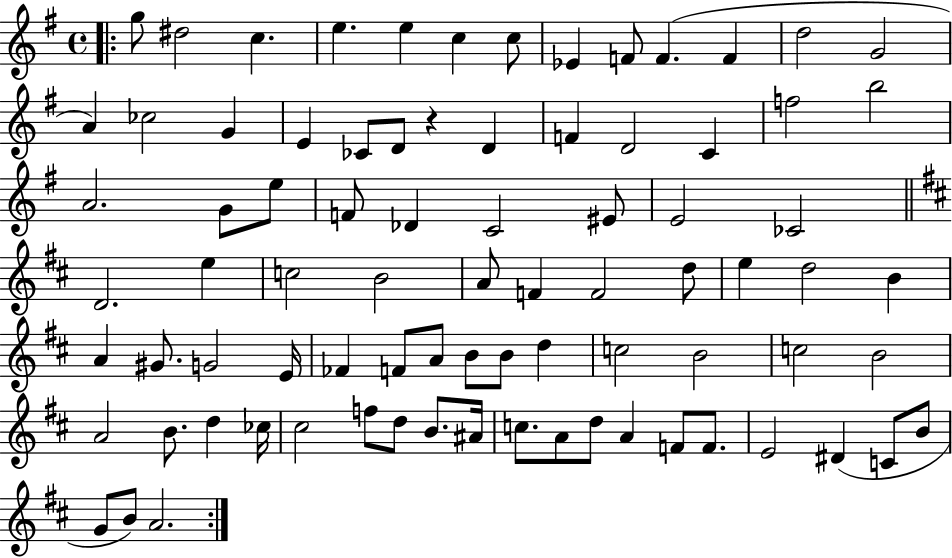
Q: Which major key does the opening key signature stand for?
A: G major